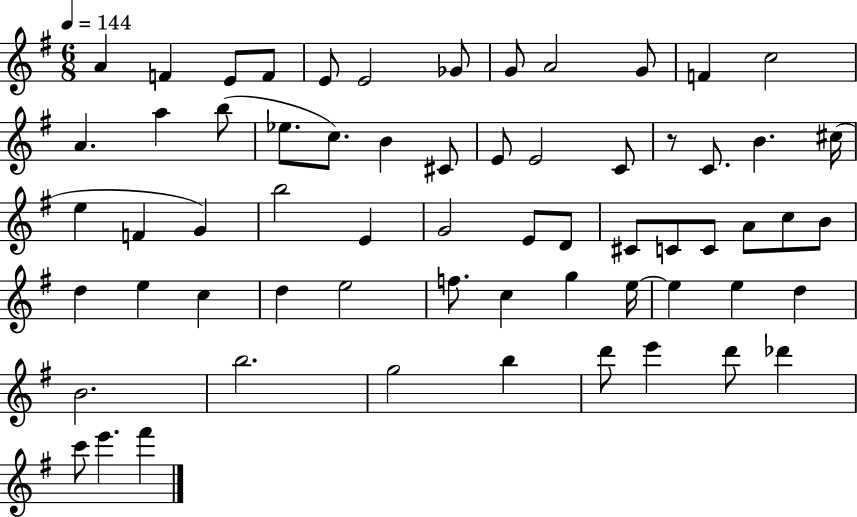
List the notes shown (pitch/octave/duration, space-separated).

A4/q F4/q E4/e F4/e E4/e E4/h Gb4/e G4/e A4/h G4/e F4/q C5/h A4/q. A5/q B5/e Eb5/e. C5/e. B4/q C#4/e E4/e E4/h C4/e R/e C4/e. B4/q. C#5/s E5/q F4/q G4/q B5/h E4/q G4/h E4/e D4/e C#4/e C4/e C4/e A4/e C5/e B4/e D5/q E5/q C5/q D5/q E5/h F5/e. C5/q G5/q E5/s E5/q E5/q D5/q B4/h. B5/h. G5/h B5/q D6/e E6/q D6/e Db6/q C6/e E6/q. F#6/q